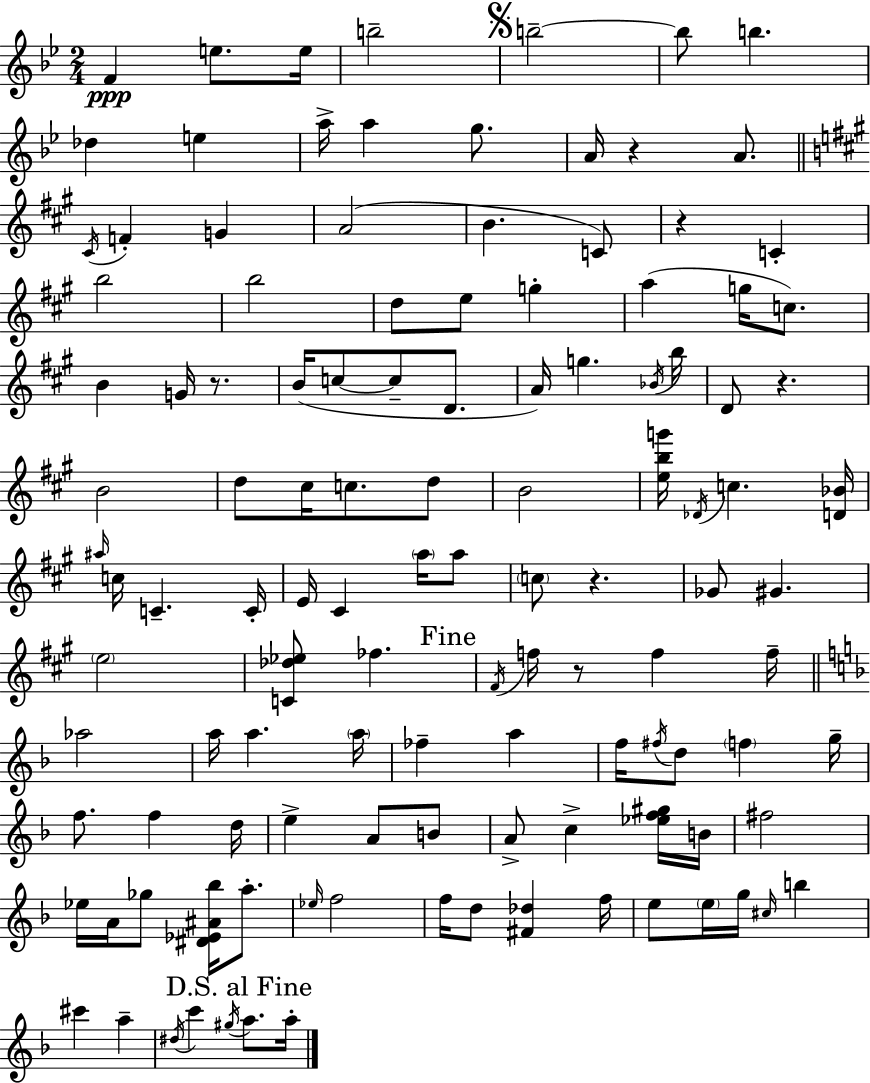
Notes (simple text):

F4/q E5/e. E5/s B5/h B5/h B5/e B5/q. Db5/q E5/q A5/s A5/q G5/e. A4/s R/q A4/e. {C#4/s} F4/q G4/q A4/h B4/q. C4/e R/q C4/q B5/h B5/h D5/e E5/e G5/q A5/q G5/s C5/e. B4/q G4/s R/e. B4/s C5/e C5/e D4/e. A4/s G5/q. {Bb4/s} B5/s D4/e R/q. B4/h D5/e C#5/s C5/e. D5/e B4/h [E5,B5,G6]/s {Db4/s} C5/q. [D4,Bb4]/s {A#5/s} C5/s C4/q. C4/s E4/s C#4/q A5/s A5/e C5/e R/q. Gb4/e G#4/q. E5/h [C4,Db5,Eb5]/e Fb5/q. {F#4/s} F5/s R/e F5/q F5/s Ab5/h A5/s A5/q. A5/s Fb5/q A5/q F5/s {F#5/s} D5/e F5/q G5/s F5/e. F5/q D5/s E5/q A4/e B4/e A4/e C5/q [Eb5,F5,G#5]/s B4/s F#5/h Eb5/s A4/s Gb5/e [D#4,Eb4,A#4,Bb5]/s A5/e. {Eb5/s} F5/h F5/s D5/e [F#4,Db5]/q F5/s E5/e E5/s G5/s {C#5/s} B5/q C#6/q A5/q {D#5/s} C6/q {G#5/s} A5/e. A5/s